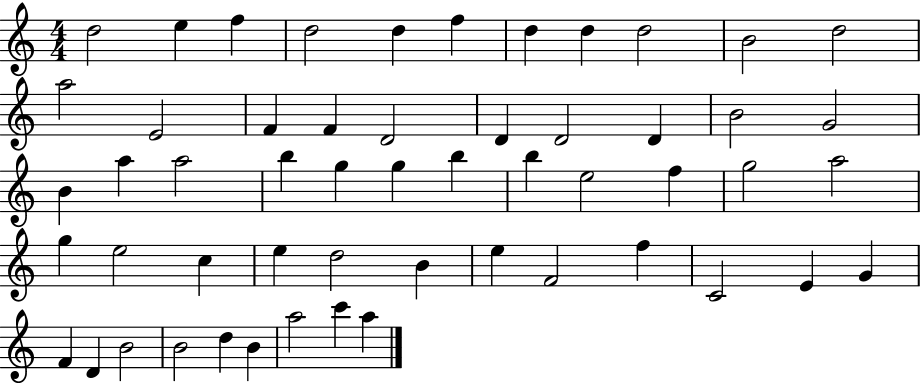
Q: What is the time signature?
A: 4/4